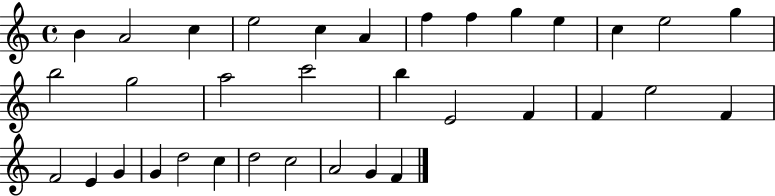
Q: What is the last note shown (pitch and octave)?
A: F4